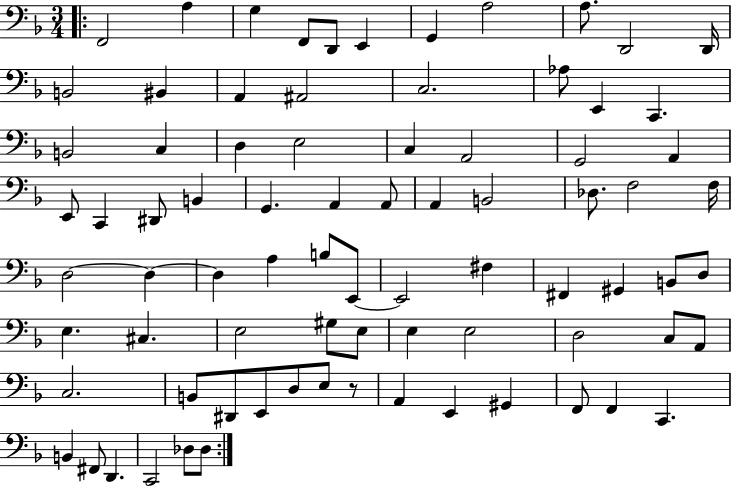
{
  \clef bass
  \numericTimeSignature
  \time 3/4
  \key f \major
  \repeat volta 2 { \bar ".|:" f,2 a4 | g4 f,8 d,8 e,4 | g,4 a2 | a8. d,2 d,16 | \break b,2 bis,4 | a,4 ais,2 | c2. | aes8 e,4 c,4. | \break b,2 c4 | d4 e2 | c4 a,2 | g,2 a,4 | \break e,8 c,4 dis,8 b,4 | g,4. a,4 a,8 | a,4 b,2 | des8. f2 f16 | \break d2~ d4~ | d4 a4 b8 e,8~ | e,2 fis4 | fis,4 gis,4 b,8 d8 | \break e4. cis4. | e2 gis8 e8 | e4 e2 | d2 c8 a,8 | \break c2. | b,8 dis,8 e,8 d8 e8 r8 | a,4 e,4 gis,4 | f,8 f,4 c,4. | \break b,4 fis,8 d,4. | c,2 des8 des8 | }
}